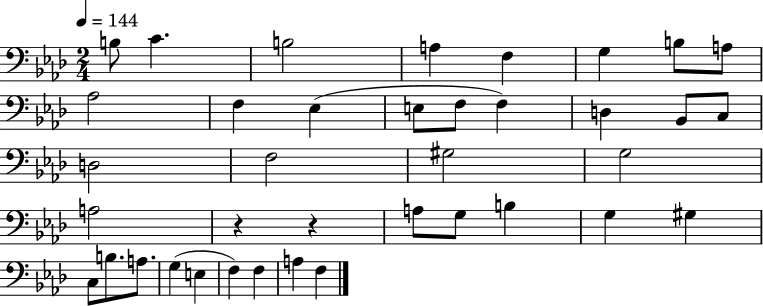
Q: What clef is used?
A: bass